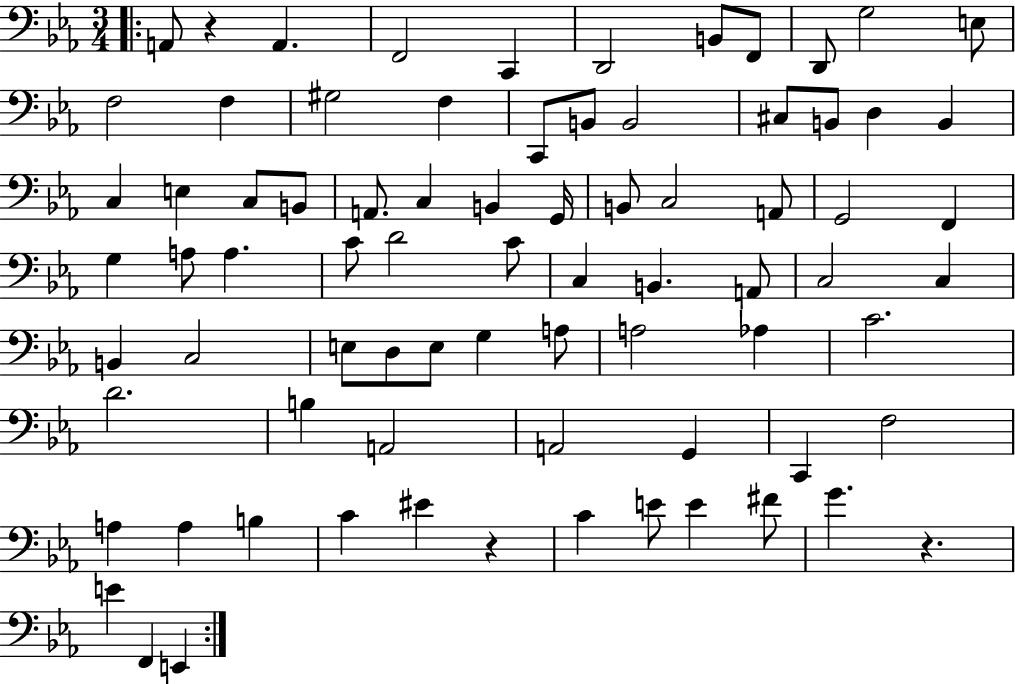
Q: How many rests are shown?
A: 3